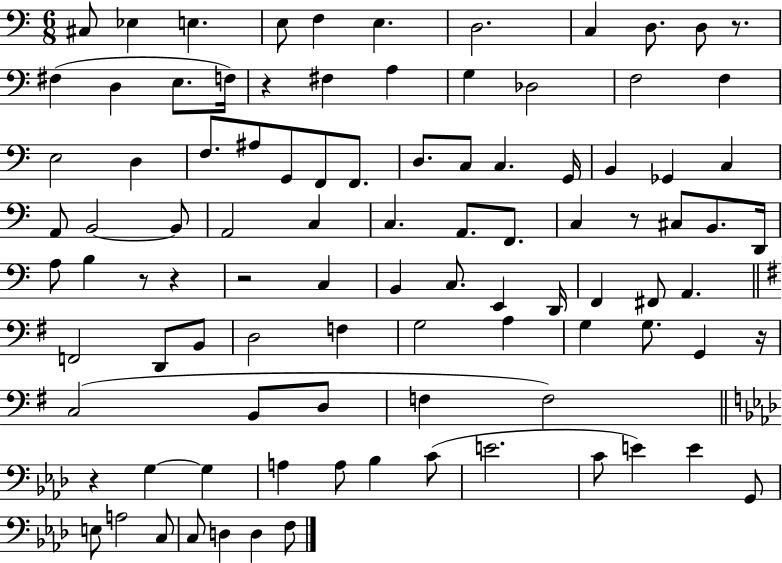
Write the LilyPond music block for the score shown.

{
  \clef bass
  \numericTimeSignature
  \time 6/8
  \key c \major
  cis8 ees4 e4. | e8 f4 e4. | d2. | c4 d8. d8 r8. | \break fis4( d4 e8. f16) | r4 fis4 a4 | g4 des2 | f2 f4 | \break e2 d4 | f8. ais8 g,8 f,8 f,8. | d8. c8 c4. g,16 | b,4 ges,4 c4 | \break a,8 b,2~ b,8 | a,2 c4 | c4. a,8. f,8. | c4 r8 cis8 b,8. d,16 | \break a8 b4 r8 r4 | r2 c4 | b,4 c8. e,4 d,16 | f,4 fis,8 a,4. | \break \bar "||" \break \key e \minor f,2 d,8 b,8 | d2 f4 | g2 a4 | g4 g8. g,4 r16 | \break c2( b,8 d8 | f4 f2) | \bar "||" \break \key aes \major r4 g4~ g4 | a4 a8 bes4 c'8( | e'2. | c'8 e'4) e'4 g,8 | \break e8 a2 c8 | c8 d4 d4 f8 | \bar "|."
}